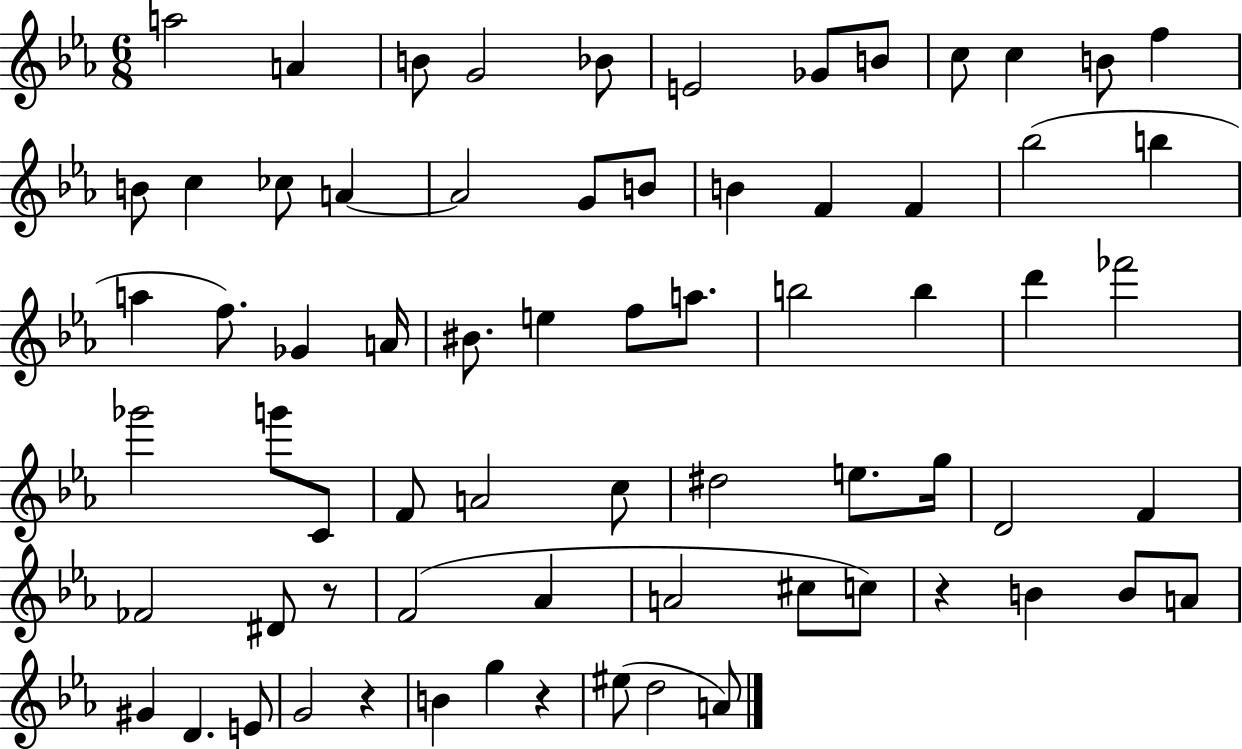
{
  \clef treble
  \numericTimeSignature
  \time 6/8
  \key ees \major
  a''2 a'4 | b'8 g'2 bes'8 | e'2 ges'8 b'8 | c''8 c''4 b'8 f''4 | \break b'8 c''4 ces''8 a'4~ | a'2 g'8 b'8 | b'4 f'4 f'4 | bes''2( b''4 | \break a''4 f''8.) ges'4 a'16 | bis'8. e''4 f''8 a''8. | b''2 b''4 | d'''4 fes'''2 | \break ges'''2 g'''8 c'8 | f'8 a'2 c''8 | dis''2 e''8. g''16 | d'2 f'4 | \break fes'2 dis'8 r8 | f'2( aes'4 | a'2 cis''8 c''8) | r4 b'4 b'8 a'8 | \break gis'4 d'4. e'8 | g'2 r4 | b'4 g''4 r4 | eis''8( d''2 a'8) | \break \bar "|."
}